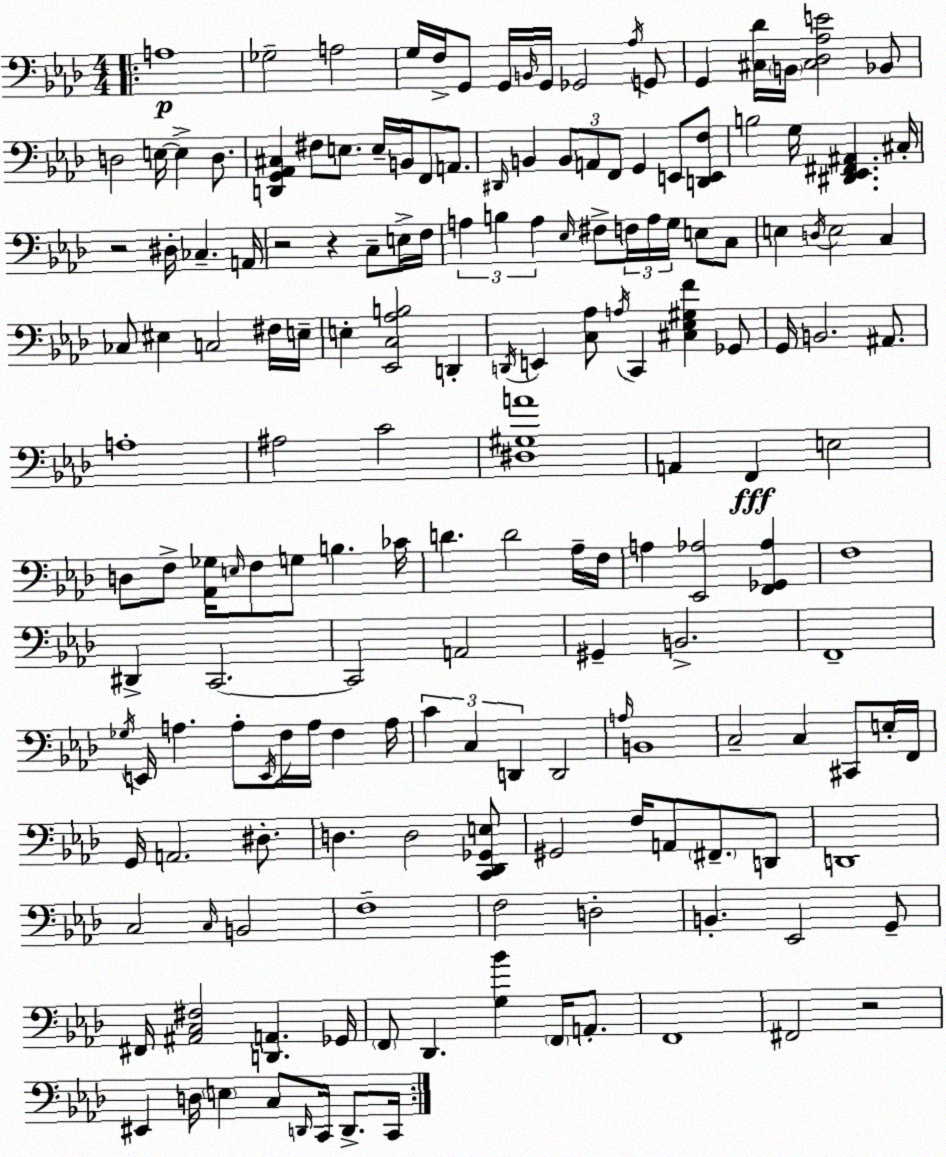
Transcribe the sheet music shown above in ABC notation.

X:1
T:
M:4/4
L:1/8
K:Ab clef=bass
|: !p!=A,8 | !tenuto!_G,4 =A,4 | G,/2 !accent!F,/2 G,, G,,/2 {=B,,/2} G,,/2 _G,,4 {/A,/2} =G,, | G,,2 [^C,D]/2 =B,,/2 [^C,D,A,=E]4 _B,, |
=D,4 =E,/2- !accent!=E,2 =D,3/2 | [=D,,G,,A,,^C,]2 ^F, =E,3/2 !tenuto!=E,/2 =B,,/2 =F,, =A,,3/2 | {^D,,/2} =B,,2 (3=B,, =A,, F,, G,,2 =E,, [=D,,=E,,F,] | =B,4 G,/2 [^D,,E,,^F,,^A,,]3 .^C,/2 |
z4 .^D,/2 !tenuto!_C,3 =A,,/2 | z4 z2 !tenuto!C, !accent!=E,/2 F,/2 | (3=A,2 =B,2 =A,2 {E,/2} !accent!^F, (3=F,/2 =A,/2 G,/2 =E, C, | =E,2 {/=D,/2} =E,4 C,2 |
_C, ^E,2 =C,4 ^F,/2 !tenuto!=E,/2 | .=E,2 [_E,,C,A,=B,]4 .=D,,2 | {/=D,,/2} =E,,2 [C,A,] {/=A,/2} C,,2 [^C,_E,^G,F]2 _G,, | G,,/2 =B,,6 ^A,,3/2 |
.=A,8 | ^A,4 C4 | [^D,^G,=A]8 | =A,,2 !fff!F,,2 =E,4 |
=D, !accent!F, [A,,_G,]/2 {=E,/2} F, =G, =B,3 _C/2 | =D3 =D4 !tenuto!A,/2 F,/2 | =A,2 [E,,_A,]4 [F,,_G,,_A,]2 | F,8 |
!accent!^D,,2 C,,6- | C,,4 =A,,4 | !tenuto!^G,,2 !accent!=B,,6 | !tenuto!F,,8 |
{/_G,/2} =E,,/2 =A,3 .=A, {/=E,,/2} F,/2 =A,/2 F,2 =A,/2 | (3C2 C,2 =D,,2 =D,,4 | {=A,/2} =B,,8 | !tenuto!C,4 C,2 ^C,, .=E,/2 F,,/2 |
G,,/2 =A,,6 .^D,3/2 | =D,3 =D,4 [C,,_D,,_G,,=E,] | ^G,,4 F,/2 =A,, !tenuto!^F,,3/2 =D,, | =D,,8 |
C,4 {C,/2} =B,,4 | !tenuto!F,8 | F,4 .=D,4 | .=B,,3 E,,4 !tenuto!G,, |
^F,,/2 [^A,,C,^F,]4 [=D,,=A,,]3 _G,,/2 | F,, D,,3 [G,B]2 F,,/2 .=A,,3/2 | F,,8 | ^F,,4 z4 |
^E,,2 =D,/2 =E,2 C, {=D,,/2} C,,/2 !accent!=D,,3/2 C,,/2 :|